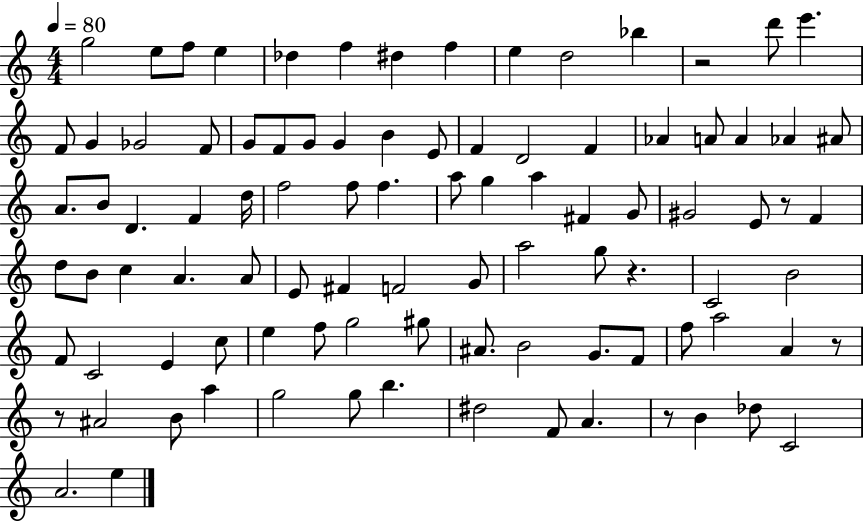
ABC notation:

X:1
T:
M:4/4
L:1/8
Q:1/4=80
K:C
g4 e f e2 | _d2 f2 ^d2 f2 | e2 d4 _b2 | z4 d' e'3 |
F G2 _G4 F | G F G G2 B2 E | F2 D4 F2 | _A2 =A =A2 _A2 ^A |
A3/2 B D3 F2 d/2 | f4 f f3 | a g2 a2 ^F2 G | ^G4 E z F2 |
d B c2 A3 A | E ^F2 =F4 G | a4 g z3 | C4 B4 |
F C4 E2 c | e2 f g4 ^g | ^A3/2 B4 G3/2 F | f a4 A2 z |
z ^A4 B =a2 | g4 g b3 | ^d4 F A3 | z B2 _d C4 |
A6 e2 |]